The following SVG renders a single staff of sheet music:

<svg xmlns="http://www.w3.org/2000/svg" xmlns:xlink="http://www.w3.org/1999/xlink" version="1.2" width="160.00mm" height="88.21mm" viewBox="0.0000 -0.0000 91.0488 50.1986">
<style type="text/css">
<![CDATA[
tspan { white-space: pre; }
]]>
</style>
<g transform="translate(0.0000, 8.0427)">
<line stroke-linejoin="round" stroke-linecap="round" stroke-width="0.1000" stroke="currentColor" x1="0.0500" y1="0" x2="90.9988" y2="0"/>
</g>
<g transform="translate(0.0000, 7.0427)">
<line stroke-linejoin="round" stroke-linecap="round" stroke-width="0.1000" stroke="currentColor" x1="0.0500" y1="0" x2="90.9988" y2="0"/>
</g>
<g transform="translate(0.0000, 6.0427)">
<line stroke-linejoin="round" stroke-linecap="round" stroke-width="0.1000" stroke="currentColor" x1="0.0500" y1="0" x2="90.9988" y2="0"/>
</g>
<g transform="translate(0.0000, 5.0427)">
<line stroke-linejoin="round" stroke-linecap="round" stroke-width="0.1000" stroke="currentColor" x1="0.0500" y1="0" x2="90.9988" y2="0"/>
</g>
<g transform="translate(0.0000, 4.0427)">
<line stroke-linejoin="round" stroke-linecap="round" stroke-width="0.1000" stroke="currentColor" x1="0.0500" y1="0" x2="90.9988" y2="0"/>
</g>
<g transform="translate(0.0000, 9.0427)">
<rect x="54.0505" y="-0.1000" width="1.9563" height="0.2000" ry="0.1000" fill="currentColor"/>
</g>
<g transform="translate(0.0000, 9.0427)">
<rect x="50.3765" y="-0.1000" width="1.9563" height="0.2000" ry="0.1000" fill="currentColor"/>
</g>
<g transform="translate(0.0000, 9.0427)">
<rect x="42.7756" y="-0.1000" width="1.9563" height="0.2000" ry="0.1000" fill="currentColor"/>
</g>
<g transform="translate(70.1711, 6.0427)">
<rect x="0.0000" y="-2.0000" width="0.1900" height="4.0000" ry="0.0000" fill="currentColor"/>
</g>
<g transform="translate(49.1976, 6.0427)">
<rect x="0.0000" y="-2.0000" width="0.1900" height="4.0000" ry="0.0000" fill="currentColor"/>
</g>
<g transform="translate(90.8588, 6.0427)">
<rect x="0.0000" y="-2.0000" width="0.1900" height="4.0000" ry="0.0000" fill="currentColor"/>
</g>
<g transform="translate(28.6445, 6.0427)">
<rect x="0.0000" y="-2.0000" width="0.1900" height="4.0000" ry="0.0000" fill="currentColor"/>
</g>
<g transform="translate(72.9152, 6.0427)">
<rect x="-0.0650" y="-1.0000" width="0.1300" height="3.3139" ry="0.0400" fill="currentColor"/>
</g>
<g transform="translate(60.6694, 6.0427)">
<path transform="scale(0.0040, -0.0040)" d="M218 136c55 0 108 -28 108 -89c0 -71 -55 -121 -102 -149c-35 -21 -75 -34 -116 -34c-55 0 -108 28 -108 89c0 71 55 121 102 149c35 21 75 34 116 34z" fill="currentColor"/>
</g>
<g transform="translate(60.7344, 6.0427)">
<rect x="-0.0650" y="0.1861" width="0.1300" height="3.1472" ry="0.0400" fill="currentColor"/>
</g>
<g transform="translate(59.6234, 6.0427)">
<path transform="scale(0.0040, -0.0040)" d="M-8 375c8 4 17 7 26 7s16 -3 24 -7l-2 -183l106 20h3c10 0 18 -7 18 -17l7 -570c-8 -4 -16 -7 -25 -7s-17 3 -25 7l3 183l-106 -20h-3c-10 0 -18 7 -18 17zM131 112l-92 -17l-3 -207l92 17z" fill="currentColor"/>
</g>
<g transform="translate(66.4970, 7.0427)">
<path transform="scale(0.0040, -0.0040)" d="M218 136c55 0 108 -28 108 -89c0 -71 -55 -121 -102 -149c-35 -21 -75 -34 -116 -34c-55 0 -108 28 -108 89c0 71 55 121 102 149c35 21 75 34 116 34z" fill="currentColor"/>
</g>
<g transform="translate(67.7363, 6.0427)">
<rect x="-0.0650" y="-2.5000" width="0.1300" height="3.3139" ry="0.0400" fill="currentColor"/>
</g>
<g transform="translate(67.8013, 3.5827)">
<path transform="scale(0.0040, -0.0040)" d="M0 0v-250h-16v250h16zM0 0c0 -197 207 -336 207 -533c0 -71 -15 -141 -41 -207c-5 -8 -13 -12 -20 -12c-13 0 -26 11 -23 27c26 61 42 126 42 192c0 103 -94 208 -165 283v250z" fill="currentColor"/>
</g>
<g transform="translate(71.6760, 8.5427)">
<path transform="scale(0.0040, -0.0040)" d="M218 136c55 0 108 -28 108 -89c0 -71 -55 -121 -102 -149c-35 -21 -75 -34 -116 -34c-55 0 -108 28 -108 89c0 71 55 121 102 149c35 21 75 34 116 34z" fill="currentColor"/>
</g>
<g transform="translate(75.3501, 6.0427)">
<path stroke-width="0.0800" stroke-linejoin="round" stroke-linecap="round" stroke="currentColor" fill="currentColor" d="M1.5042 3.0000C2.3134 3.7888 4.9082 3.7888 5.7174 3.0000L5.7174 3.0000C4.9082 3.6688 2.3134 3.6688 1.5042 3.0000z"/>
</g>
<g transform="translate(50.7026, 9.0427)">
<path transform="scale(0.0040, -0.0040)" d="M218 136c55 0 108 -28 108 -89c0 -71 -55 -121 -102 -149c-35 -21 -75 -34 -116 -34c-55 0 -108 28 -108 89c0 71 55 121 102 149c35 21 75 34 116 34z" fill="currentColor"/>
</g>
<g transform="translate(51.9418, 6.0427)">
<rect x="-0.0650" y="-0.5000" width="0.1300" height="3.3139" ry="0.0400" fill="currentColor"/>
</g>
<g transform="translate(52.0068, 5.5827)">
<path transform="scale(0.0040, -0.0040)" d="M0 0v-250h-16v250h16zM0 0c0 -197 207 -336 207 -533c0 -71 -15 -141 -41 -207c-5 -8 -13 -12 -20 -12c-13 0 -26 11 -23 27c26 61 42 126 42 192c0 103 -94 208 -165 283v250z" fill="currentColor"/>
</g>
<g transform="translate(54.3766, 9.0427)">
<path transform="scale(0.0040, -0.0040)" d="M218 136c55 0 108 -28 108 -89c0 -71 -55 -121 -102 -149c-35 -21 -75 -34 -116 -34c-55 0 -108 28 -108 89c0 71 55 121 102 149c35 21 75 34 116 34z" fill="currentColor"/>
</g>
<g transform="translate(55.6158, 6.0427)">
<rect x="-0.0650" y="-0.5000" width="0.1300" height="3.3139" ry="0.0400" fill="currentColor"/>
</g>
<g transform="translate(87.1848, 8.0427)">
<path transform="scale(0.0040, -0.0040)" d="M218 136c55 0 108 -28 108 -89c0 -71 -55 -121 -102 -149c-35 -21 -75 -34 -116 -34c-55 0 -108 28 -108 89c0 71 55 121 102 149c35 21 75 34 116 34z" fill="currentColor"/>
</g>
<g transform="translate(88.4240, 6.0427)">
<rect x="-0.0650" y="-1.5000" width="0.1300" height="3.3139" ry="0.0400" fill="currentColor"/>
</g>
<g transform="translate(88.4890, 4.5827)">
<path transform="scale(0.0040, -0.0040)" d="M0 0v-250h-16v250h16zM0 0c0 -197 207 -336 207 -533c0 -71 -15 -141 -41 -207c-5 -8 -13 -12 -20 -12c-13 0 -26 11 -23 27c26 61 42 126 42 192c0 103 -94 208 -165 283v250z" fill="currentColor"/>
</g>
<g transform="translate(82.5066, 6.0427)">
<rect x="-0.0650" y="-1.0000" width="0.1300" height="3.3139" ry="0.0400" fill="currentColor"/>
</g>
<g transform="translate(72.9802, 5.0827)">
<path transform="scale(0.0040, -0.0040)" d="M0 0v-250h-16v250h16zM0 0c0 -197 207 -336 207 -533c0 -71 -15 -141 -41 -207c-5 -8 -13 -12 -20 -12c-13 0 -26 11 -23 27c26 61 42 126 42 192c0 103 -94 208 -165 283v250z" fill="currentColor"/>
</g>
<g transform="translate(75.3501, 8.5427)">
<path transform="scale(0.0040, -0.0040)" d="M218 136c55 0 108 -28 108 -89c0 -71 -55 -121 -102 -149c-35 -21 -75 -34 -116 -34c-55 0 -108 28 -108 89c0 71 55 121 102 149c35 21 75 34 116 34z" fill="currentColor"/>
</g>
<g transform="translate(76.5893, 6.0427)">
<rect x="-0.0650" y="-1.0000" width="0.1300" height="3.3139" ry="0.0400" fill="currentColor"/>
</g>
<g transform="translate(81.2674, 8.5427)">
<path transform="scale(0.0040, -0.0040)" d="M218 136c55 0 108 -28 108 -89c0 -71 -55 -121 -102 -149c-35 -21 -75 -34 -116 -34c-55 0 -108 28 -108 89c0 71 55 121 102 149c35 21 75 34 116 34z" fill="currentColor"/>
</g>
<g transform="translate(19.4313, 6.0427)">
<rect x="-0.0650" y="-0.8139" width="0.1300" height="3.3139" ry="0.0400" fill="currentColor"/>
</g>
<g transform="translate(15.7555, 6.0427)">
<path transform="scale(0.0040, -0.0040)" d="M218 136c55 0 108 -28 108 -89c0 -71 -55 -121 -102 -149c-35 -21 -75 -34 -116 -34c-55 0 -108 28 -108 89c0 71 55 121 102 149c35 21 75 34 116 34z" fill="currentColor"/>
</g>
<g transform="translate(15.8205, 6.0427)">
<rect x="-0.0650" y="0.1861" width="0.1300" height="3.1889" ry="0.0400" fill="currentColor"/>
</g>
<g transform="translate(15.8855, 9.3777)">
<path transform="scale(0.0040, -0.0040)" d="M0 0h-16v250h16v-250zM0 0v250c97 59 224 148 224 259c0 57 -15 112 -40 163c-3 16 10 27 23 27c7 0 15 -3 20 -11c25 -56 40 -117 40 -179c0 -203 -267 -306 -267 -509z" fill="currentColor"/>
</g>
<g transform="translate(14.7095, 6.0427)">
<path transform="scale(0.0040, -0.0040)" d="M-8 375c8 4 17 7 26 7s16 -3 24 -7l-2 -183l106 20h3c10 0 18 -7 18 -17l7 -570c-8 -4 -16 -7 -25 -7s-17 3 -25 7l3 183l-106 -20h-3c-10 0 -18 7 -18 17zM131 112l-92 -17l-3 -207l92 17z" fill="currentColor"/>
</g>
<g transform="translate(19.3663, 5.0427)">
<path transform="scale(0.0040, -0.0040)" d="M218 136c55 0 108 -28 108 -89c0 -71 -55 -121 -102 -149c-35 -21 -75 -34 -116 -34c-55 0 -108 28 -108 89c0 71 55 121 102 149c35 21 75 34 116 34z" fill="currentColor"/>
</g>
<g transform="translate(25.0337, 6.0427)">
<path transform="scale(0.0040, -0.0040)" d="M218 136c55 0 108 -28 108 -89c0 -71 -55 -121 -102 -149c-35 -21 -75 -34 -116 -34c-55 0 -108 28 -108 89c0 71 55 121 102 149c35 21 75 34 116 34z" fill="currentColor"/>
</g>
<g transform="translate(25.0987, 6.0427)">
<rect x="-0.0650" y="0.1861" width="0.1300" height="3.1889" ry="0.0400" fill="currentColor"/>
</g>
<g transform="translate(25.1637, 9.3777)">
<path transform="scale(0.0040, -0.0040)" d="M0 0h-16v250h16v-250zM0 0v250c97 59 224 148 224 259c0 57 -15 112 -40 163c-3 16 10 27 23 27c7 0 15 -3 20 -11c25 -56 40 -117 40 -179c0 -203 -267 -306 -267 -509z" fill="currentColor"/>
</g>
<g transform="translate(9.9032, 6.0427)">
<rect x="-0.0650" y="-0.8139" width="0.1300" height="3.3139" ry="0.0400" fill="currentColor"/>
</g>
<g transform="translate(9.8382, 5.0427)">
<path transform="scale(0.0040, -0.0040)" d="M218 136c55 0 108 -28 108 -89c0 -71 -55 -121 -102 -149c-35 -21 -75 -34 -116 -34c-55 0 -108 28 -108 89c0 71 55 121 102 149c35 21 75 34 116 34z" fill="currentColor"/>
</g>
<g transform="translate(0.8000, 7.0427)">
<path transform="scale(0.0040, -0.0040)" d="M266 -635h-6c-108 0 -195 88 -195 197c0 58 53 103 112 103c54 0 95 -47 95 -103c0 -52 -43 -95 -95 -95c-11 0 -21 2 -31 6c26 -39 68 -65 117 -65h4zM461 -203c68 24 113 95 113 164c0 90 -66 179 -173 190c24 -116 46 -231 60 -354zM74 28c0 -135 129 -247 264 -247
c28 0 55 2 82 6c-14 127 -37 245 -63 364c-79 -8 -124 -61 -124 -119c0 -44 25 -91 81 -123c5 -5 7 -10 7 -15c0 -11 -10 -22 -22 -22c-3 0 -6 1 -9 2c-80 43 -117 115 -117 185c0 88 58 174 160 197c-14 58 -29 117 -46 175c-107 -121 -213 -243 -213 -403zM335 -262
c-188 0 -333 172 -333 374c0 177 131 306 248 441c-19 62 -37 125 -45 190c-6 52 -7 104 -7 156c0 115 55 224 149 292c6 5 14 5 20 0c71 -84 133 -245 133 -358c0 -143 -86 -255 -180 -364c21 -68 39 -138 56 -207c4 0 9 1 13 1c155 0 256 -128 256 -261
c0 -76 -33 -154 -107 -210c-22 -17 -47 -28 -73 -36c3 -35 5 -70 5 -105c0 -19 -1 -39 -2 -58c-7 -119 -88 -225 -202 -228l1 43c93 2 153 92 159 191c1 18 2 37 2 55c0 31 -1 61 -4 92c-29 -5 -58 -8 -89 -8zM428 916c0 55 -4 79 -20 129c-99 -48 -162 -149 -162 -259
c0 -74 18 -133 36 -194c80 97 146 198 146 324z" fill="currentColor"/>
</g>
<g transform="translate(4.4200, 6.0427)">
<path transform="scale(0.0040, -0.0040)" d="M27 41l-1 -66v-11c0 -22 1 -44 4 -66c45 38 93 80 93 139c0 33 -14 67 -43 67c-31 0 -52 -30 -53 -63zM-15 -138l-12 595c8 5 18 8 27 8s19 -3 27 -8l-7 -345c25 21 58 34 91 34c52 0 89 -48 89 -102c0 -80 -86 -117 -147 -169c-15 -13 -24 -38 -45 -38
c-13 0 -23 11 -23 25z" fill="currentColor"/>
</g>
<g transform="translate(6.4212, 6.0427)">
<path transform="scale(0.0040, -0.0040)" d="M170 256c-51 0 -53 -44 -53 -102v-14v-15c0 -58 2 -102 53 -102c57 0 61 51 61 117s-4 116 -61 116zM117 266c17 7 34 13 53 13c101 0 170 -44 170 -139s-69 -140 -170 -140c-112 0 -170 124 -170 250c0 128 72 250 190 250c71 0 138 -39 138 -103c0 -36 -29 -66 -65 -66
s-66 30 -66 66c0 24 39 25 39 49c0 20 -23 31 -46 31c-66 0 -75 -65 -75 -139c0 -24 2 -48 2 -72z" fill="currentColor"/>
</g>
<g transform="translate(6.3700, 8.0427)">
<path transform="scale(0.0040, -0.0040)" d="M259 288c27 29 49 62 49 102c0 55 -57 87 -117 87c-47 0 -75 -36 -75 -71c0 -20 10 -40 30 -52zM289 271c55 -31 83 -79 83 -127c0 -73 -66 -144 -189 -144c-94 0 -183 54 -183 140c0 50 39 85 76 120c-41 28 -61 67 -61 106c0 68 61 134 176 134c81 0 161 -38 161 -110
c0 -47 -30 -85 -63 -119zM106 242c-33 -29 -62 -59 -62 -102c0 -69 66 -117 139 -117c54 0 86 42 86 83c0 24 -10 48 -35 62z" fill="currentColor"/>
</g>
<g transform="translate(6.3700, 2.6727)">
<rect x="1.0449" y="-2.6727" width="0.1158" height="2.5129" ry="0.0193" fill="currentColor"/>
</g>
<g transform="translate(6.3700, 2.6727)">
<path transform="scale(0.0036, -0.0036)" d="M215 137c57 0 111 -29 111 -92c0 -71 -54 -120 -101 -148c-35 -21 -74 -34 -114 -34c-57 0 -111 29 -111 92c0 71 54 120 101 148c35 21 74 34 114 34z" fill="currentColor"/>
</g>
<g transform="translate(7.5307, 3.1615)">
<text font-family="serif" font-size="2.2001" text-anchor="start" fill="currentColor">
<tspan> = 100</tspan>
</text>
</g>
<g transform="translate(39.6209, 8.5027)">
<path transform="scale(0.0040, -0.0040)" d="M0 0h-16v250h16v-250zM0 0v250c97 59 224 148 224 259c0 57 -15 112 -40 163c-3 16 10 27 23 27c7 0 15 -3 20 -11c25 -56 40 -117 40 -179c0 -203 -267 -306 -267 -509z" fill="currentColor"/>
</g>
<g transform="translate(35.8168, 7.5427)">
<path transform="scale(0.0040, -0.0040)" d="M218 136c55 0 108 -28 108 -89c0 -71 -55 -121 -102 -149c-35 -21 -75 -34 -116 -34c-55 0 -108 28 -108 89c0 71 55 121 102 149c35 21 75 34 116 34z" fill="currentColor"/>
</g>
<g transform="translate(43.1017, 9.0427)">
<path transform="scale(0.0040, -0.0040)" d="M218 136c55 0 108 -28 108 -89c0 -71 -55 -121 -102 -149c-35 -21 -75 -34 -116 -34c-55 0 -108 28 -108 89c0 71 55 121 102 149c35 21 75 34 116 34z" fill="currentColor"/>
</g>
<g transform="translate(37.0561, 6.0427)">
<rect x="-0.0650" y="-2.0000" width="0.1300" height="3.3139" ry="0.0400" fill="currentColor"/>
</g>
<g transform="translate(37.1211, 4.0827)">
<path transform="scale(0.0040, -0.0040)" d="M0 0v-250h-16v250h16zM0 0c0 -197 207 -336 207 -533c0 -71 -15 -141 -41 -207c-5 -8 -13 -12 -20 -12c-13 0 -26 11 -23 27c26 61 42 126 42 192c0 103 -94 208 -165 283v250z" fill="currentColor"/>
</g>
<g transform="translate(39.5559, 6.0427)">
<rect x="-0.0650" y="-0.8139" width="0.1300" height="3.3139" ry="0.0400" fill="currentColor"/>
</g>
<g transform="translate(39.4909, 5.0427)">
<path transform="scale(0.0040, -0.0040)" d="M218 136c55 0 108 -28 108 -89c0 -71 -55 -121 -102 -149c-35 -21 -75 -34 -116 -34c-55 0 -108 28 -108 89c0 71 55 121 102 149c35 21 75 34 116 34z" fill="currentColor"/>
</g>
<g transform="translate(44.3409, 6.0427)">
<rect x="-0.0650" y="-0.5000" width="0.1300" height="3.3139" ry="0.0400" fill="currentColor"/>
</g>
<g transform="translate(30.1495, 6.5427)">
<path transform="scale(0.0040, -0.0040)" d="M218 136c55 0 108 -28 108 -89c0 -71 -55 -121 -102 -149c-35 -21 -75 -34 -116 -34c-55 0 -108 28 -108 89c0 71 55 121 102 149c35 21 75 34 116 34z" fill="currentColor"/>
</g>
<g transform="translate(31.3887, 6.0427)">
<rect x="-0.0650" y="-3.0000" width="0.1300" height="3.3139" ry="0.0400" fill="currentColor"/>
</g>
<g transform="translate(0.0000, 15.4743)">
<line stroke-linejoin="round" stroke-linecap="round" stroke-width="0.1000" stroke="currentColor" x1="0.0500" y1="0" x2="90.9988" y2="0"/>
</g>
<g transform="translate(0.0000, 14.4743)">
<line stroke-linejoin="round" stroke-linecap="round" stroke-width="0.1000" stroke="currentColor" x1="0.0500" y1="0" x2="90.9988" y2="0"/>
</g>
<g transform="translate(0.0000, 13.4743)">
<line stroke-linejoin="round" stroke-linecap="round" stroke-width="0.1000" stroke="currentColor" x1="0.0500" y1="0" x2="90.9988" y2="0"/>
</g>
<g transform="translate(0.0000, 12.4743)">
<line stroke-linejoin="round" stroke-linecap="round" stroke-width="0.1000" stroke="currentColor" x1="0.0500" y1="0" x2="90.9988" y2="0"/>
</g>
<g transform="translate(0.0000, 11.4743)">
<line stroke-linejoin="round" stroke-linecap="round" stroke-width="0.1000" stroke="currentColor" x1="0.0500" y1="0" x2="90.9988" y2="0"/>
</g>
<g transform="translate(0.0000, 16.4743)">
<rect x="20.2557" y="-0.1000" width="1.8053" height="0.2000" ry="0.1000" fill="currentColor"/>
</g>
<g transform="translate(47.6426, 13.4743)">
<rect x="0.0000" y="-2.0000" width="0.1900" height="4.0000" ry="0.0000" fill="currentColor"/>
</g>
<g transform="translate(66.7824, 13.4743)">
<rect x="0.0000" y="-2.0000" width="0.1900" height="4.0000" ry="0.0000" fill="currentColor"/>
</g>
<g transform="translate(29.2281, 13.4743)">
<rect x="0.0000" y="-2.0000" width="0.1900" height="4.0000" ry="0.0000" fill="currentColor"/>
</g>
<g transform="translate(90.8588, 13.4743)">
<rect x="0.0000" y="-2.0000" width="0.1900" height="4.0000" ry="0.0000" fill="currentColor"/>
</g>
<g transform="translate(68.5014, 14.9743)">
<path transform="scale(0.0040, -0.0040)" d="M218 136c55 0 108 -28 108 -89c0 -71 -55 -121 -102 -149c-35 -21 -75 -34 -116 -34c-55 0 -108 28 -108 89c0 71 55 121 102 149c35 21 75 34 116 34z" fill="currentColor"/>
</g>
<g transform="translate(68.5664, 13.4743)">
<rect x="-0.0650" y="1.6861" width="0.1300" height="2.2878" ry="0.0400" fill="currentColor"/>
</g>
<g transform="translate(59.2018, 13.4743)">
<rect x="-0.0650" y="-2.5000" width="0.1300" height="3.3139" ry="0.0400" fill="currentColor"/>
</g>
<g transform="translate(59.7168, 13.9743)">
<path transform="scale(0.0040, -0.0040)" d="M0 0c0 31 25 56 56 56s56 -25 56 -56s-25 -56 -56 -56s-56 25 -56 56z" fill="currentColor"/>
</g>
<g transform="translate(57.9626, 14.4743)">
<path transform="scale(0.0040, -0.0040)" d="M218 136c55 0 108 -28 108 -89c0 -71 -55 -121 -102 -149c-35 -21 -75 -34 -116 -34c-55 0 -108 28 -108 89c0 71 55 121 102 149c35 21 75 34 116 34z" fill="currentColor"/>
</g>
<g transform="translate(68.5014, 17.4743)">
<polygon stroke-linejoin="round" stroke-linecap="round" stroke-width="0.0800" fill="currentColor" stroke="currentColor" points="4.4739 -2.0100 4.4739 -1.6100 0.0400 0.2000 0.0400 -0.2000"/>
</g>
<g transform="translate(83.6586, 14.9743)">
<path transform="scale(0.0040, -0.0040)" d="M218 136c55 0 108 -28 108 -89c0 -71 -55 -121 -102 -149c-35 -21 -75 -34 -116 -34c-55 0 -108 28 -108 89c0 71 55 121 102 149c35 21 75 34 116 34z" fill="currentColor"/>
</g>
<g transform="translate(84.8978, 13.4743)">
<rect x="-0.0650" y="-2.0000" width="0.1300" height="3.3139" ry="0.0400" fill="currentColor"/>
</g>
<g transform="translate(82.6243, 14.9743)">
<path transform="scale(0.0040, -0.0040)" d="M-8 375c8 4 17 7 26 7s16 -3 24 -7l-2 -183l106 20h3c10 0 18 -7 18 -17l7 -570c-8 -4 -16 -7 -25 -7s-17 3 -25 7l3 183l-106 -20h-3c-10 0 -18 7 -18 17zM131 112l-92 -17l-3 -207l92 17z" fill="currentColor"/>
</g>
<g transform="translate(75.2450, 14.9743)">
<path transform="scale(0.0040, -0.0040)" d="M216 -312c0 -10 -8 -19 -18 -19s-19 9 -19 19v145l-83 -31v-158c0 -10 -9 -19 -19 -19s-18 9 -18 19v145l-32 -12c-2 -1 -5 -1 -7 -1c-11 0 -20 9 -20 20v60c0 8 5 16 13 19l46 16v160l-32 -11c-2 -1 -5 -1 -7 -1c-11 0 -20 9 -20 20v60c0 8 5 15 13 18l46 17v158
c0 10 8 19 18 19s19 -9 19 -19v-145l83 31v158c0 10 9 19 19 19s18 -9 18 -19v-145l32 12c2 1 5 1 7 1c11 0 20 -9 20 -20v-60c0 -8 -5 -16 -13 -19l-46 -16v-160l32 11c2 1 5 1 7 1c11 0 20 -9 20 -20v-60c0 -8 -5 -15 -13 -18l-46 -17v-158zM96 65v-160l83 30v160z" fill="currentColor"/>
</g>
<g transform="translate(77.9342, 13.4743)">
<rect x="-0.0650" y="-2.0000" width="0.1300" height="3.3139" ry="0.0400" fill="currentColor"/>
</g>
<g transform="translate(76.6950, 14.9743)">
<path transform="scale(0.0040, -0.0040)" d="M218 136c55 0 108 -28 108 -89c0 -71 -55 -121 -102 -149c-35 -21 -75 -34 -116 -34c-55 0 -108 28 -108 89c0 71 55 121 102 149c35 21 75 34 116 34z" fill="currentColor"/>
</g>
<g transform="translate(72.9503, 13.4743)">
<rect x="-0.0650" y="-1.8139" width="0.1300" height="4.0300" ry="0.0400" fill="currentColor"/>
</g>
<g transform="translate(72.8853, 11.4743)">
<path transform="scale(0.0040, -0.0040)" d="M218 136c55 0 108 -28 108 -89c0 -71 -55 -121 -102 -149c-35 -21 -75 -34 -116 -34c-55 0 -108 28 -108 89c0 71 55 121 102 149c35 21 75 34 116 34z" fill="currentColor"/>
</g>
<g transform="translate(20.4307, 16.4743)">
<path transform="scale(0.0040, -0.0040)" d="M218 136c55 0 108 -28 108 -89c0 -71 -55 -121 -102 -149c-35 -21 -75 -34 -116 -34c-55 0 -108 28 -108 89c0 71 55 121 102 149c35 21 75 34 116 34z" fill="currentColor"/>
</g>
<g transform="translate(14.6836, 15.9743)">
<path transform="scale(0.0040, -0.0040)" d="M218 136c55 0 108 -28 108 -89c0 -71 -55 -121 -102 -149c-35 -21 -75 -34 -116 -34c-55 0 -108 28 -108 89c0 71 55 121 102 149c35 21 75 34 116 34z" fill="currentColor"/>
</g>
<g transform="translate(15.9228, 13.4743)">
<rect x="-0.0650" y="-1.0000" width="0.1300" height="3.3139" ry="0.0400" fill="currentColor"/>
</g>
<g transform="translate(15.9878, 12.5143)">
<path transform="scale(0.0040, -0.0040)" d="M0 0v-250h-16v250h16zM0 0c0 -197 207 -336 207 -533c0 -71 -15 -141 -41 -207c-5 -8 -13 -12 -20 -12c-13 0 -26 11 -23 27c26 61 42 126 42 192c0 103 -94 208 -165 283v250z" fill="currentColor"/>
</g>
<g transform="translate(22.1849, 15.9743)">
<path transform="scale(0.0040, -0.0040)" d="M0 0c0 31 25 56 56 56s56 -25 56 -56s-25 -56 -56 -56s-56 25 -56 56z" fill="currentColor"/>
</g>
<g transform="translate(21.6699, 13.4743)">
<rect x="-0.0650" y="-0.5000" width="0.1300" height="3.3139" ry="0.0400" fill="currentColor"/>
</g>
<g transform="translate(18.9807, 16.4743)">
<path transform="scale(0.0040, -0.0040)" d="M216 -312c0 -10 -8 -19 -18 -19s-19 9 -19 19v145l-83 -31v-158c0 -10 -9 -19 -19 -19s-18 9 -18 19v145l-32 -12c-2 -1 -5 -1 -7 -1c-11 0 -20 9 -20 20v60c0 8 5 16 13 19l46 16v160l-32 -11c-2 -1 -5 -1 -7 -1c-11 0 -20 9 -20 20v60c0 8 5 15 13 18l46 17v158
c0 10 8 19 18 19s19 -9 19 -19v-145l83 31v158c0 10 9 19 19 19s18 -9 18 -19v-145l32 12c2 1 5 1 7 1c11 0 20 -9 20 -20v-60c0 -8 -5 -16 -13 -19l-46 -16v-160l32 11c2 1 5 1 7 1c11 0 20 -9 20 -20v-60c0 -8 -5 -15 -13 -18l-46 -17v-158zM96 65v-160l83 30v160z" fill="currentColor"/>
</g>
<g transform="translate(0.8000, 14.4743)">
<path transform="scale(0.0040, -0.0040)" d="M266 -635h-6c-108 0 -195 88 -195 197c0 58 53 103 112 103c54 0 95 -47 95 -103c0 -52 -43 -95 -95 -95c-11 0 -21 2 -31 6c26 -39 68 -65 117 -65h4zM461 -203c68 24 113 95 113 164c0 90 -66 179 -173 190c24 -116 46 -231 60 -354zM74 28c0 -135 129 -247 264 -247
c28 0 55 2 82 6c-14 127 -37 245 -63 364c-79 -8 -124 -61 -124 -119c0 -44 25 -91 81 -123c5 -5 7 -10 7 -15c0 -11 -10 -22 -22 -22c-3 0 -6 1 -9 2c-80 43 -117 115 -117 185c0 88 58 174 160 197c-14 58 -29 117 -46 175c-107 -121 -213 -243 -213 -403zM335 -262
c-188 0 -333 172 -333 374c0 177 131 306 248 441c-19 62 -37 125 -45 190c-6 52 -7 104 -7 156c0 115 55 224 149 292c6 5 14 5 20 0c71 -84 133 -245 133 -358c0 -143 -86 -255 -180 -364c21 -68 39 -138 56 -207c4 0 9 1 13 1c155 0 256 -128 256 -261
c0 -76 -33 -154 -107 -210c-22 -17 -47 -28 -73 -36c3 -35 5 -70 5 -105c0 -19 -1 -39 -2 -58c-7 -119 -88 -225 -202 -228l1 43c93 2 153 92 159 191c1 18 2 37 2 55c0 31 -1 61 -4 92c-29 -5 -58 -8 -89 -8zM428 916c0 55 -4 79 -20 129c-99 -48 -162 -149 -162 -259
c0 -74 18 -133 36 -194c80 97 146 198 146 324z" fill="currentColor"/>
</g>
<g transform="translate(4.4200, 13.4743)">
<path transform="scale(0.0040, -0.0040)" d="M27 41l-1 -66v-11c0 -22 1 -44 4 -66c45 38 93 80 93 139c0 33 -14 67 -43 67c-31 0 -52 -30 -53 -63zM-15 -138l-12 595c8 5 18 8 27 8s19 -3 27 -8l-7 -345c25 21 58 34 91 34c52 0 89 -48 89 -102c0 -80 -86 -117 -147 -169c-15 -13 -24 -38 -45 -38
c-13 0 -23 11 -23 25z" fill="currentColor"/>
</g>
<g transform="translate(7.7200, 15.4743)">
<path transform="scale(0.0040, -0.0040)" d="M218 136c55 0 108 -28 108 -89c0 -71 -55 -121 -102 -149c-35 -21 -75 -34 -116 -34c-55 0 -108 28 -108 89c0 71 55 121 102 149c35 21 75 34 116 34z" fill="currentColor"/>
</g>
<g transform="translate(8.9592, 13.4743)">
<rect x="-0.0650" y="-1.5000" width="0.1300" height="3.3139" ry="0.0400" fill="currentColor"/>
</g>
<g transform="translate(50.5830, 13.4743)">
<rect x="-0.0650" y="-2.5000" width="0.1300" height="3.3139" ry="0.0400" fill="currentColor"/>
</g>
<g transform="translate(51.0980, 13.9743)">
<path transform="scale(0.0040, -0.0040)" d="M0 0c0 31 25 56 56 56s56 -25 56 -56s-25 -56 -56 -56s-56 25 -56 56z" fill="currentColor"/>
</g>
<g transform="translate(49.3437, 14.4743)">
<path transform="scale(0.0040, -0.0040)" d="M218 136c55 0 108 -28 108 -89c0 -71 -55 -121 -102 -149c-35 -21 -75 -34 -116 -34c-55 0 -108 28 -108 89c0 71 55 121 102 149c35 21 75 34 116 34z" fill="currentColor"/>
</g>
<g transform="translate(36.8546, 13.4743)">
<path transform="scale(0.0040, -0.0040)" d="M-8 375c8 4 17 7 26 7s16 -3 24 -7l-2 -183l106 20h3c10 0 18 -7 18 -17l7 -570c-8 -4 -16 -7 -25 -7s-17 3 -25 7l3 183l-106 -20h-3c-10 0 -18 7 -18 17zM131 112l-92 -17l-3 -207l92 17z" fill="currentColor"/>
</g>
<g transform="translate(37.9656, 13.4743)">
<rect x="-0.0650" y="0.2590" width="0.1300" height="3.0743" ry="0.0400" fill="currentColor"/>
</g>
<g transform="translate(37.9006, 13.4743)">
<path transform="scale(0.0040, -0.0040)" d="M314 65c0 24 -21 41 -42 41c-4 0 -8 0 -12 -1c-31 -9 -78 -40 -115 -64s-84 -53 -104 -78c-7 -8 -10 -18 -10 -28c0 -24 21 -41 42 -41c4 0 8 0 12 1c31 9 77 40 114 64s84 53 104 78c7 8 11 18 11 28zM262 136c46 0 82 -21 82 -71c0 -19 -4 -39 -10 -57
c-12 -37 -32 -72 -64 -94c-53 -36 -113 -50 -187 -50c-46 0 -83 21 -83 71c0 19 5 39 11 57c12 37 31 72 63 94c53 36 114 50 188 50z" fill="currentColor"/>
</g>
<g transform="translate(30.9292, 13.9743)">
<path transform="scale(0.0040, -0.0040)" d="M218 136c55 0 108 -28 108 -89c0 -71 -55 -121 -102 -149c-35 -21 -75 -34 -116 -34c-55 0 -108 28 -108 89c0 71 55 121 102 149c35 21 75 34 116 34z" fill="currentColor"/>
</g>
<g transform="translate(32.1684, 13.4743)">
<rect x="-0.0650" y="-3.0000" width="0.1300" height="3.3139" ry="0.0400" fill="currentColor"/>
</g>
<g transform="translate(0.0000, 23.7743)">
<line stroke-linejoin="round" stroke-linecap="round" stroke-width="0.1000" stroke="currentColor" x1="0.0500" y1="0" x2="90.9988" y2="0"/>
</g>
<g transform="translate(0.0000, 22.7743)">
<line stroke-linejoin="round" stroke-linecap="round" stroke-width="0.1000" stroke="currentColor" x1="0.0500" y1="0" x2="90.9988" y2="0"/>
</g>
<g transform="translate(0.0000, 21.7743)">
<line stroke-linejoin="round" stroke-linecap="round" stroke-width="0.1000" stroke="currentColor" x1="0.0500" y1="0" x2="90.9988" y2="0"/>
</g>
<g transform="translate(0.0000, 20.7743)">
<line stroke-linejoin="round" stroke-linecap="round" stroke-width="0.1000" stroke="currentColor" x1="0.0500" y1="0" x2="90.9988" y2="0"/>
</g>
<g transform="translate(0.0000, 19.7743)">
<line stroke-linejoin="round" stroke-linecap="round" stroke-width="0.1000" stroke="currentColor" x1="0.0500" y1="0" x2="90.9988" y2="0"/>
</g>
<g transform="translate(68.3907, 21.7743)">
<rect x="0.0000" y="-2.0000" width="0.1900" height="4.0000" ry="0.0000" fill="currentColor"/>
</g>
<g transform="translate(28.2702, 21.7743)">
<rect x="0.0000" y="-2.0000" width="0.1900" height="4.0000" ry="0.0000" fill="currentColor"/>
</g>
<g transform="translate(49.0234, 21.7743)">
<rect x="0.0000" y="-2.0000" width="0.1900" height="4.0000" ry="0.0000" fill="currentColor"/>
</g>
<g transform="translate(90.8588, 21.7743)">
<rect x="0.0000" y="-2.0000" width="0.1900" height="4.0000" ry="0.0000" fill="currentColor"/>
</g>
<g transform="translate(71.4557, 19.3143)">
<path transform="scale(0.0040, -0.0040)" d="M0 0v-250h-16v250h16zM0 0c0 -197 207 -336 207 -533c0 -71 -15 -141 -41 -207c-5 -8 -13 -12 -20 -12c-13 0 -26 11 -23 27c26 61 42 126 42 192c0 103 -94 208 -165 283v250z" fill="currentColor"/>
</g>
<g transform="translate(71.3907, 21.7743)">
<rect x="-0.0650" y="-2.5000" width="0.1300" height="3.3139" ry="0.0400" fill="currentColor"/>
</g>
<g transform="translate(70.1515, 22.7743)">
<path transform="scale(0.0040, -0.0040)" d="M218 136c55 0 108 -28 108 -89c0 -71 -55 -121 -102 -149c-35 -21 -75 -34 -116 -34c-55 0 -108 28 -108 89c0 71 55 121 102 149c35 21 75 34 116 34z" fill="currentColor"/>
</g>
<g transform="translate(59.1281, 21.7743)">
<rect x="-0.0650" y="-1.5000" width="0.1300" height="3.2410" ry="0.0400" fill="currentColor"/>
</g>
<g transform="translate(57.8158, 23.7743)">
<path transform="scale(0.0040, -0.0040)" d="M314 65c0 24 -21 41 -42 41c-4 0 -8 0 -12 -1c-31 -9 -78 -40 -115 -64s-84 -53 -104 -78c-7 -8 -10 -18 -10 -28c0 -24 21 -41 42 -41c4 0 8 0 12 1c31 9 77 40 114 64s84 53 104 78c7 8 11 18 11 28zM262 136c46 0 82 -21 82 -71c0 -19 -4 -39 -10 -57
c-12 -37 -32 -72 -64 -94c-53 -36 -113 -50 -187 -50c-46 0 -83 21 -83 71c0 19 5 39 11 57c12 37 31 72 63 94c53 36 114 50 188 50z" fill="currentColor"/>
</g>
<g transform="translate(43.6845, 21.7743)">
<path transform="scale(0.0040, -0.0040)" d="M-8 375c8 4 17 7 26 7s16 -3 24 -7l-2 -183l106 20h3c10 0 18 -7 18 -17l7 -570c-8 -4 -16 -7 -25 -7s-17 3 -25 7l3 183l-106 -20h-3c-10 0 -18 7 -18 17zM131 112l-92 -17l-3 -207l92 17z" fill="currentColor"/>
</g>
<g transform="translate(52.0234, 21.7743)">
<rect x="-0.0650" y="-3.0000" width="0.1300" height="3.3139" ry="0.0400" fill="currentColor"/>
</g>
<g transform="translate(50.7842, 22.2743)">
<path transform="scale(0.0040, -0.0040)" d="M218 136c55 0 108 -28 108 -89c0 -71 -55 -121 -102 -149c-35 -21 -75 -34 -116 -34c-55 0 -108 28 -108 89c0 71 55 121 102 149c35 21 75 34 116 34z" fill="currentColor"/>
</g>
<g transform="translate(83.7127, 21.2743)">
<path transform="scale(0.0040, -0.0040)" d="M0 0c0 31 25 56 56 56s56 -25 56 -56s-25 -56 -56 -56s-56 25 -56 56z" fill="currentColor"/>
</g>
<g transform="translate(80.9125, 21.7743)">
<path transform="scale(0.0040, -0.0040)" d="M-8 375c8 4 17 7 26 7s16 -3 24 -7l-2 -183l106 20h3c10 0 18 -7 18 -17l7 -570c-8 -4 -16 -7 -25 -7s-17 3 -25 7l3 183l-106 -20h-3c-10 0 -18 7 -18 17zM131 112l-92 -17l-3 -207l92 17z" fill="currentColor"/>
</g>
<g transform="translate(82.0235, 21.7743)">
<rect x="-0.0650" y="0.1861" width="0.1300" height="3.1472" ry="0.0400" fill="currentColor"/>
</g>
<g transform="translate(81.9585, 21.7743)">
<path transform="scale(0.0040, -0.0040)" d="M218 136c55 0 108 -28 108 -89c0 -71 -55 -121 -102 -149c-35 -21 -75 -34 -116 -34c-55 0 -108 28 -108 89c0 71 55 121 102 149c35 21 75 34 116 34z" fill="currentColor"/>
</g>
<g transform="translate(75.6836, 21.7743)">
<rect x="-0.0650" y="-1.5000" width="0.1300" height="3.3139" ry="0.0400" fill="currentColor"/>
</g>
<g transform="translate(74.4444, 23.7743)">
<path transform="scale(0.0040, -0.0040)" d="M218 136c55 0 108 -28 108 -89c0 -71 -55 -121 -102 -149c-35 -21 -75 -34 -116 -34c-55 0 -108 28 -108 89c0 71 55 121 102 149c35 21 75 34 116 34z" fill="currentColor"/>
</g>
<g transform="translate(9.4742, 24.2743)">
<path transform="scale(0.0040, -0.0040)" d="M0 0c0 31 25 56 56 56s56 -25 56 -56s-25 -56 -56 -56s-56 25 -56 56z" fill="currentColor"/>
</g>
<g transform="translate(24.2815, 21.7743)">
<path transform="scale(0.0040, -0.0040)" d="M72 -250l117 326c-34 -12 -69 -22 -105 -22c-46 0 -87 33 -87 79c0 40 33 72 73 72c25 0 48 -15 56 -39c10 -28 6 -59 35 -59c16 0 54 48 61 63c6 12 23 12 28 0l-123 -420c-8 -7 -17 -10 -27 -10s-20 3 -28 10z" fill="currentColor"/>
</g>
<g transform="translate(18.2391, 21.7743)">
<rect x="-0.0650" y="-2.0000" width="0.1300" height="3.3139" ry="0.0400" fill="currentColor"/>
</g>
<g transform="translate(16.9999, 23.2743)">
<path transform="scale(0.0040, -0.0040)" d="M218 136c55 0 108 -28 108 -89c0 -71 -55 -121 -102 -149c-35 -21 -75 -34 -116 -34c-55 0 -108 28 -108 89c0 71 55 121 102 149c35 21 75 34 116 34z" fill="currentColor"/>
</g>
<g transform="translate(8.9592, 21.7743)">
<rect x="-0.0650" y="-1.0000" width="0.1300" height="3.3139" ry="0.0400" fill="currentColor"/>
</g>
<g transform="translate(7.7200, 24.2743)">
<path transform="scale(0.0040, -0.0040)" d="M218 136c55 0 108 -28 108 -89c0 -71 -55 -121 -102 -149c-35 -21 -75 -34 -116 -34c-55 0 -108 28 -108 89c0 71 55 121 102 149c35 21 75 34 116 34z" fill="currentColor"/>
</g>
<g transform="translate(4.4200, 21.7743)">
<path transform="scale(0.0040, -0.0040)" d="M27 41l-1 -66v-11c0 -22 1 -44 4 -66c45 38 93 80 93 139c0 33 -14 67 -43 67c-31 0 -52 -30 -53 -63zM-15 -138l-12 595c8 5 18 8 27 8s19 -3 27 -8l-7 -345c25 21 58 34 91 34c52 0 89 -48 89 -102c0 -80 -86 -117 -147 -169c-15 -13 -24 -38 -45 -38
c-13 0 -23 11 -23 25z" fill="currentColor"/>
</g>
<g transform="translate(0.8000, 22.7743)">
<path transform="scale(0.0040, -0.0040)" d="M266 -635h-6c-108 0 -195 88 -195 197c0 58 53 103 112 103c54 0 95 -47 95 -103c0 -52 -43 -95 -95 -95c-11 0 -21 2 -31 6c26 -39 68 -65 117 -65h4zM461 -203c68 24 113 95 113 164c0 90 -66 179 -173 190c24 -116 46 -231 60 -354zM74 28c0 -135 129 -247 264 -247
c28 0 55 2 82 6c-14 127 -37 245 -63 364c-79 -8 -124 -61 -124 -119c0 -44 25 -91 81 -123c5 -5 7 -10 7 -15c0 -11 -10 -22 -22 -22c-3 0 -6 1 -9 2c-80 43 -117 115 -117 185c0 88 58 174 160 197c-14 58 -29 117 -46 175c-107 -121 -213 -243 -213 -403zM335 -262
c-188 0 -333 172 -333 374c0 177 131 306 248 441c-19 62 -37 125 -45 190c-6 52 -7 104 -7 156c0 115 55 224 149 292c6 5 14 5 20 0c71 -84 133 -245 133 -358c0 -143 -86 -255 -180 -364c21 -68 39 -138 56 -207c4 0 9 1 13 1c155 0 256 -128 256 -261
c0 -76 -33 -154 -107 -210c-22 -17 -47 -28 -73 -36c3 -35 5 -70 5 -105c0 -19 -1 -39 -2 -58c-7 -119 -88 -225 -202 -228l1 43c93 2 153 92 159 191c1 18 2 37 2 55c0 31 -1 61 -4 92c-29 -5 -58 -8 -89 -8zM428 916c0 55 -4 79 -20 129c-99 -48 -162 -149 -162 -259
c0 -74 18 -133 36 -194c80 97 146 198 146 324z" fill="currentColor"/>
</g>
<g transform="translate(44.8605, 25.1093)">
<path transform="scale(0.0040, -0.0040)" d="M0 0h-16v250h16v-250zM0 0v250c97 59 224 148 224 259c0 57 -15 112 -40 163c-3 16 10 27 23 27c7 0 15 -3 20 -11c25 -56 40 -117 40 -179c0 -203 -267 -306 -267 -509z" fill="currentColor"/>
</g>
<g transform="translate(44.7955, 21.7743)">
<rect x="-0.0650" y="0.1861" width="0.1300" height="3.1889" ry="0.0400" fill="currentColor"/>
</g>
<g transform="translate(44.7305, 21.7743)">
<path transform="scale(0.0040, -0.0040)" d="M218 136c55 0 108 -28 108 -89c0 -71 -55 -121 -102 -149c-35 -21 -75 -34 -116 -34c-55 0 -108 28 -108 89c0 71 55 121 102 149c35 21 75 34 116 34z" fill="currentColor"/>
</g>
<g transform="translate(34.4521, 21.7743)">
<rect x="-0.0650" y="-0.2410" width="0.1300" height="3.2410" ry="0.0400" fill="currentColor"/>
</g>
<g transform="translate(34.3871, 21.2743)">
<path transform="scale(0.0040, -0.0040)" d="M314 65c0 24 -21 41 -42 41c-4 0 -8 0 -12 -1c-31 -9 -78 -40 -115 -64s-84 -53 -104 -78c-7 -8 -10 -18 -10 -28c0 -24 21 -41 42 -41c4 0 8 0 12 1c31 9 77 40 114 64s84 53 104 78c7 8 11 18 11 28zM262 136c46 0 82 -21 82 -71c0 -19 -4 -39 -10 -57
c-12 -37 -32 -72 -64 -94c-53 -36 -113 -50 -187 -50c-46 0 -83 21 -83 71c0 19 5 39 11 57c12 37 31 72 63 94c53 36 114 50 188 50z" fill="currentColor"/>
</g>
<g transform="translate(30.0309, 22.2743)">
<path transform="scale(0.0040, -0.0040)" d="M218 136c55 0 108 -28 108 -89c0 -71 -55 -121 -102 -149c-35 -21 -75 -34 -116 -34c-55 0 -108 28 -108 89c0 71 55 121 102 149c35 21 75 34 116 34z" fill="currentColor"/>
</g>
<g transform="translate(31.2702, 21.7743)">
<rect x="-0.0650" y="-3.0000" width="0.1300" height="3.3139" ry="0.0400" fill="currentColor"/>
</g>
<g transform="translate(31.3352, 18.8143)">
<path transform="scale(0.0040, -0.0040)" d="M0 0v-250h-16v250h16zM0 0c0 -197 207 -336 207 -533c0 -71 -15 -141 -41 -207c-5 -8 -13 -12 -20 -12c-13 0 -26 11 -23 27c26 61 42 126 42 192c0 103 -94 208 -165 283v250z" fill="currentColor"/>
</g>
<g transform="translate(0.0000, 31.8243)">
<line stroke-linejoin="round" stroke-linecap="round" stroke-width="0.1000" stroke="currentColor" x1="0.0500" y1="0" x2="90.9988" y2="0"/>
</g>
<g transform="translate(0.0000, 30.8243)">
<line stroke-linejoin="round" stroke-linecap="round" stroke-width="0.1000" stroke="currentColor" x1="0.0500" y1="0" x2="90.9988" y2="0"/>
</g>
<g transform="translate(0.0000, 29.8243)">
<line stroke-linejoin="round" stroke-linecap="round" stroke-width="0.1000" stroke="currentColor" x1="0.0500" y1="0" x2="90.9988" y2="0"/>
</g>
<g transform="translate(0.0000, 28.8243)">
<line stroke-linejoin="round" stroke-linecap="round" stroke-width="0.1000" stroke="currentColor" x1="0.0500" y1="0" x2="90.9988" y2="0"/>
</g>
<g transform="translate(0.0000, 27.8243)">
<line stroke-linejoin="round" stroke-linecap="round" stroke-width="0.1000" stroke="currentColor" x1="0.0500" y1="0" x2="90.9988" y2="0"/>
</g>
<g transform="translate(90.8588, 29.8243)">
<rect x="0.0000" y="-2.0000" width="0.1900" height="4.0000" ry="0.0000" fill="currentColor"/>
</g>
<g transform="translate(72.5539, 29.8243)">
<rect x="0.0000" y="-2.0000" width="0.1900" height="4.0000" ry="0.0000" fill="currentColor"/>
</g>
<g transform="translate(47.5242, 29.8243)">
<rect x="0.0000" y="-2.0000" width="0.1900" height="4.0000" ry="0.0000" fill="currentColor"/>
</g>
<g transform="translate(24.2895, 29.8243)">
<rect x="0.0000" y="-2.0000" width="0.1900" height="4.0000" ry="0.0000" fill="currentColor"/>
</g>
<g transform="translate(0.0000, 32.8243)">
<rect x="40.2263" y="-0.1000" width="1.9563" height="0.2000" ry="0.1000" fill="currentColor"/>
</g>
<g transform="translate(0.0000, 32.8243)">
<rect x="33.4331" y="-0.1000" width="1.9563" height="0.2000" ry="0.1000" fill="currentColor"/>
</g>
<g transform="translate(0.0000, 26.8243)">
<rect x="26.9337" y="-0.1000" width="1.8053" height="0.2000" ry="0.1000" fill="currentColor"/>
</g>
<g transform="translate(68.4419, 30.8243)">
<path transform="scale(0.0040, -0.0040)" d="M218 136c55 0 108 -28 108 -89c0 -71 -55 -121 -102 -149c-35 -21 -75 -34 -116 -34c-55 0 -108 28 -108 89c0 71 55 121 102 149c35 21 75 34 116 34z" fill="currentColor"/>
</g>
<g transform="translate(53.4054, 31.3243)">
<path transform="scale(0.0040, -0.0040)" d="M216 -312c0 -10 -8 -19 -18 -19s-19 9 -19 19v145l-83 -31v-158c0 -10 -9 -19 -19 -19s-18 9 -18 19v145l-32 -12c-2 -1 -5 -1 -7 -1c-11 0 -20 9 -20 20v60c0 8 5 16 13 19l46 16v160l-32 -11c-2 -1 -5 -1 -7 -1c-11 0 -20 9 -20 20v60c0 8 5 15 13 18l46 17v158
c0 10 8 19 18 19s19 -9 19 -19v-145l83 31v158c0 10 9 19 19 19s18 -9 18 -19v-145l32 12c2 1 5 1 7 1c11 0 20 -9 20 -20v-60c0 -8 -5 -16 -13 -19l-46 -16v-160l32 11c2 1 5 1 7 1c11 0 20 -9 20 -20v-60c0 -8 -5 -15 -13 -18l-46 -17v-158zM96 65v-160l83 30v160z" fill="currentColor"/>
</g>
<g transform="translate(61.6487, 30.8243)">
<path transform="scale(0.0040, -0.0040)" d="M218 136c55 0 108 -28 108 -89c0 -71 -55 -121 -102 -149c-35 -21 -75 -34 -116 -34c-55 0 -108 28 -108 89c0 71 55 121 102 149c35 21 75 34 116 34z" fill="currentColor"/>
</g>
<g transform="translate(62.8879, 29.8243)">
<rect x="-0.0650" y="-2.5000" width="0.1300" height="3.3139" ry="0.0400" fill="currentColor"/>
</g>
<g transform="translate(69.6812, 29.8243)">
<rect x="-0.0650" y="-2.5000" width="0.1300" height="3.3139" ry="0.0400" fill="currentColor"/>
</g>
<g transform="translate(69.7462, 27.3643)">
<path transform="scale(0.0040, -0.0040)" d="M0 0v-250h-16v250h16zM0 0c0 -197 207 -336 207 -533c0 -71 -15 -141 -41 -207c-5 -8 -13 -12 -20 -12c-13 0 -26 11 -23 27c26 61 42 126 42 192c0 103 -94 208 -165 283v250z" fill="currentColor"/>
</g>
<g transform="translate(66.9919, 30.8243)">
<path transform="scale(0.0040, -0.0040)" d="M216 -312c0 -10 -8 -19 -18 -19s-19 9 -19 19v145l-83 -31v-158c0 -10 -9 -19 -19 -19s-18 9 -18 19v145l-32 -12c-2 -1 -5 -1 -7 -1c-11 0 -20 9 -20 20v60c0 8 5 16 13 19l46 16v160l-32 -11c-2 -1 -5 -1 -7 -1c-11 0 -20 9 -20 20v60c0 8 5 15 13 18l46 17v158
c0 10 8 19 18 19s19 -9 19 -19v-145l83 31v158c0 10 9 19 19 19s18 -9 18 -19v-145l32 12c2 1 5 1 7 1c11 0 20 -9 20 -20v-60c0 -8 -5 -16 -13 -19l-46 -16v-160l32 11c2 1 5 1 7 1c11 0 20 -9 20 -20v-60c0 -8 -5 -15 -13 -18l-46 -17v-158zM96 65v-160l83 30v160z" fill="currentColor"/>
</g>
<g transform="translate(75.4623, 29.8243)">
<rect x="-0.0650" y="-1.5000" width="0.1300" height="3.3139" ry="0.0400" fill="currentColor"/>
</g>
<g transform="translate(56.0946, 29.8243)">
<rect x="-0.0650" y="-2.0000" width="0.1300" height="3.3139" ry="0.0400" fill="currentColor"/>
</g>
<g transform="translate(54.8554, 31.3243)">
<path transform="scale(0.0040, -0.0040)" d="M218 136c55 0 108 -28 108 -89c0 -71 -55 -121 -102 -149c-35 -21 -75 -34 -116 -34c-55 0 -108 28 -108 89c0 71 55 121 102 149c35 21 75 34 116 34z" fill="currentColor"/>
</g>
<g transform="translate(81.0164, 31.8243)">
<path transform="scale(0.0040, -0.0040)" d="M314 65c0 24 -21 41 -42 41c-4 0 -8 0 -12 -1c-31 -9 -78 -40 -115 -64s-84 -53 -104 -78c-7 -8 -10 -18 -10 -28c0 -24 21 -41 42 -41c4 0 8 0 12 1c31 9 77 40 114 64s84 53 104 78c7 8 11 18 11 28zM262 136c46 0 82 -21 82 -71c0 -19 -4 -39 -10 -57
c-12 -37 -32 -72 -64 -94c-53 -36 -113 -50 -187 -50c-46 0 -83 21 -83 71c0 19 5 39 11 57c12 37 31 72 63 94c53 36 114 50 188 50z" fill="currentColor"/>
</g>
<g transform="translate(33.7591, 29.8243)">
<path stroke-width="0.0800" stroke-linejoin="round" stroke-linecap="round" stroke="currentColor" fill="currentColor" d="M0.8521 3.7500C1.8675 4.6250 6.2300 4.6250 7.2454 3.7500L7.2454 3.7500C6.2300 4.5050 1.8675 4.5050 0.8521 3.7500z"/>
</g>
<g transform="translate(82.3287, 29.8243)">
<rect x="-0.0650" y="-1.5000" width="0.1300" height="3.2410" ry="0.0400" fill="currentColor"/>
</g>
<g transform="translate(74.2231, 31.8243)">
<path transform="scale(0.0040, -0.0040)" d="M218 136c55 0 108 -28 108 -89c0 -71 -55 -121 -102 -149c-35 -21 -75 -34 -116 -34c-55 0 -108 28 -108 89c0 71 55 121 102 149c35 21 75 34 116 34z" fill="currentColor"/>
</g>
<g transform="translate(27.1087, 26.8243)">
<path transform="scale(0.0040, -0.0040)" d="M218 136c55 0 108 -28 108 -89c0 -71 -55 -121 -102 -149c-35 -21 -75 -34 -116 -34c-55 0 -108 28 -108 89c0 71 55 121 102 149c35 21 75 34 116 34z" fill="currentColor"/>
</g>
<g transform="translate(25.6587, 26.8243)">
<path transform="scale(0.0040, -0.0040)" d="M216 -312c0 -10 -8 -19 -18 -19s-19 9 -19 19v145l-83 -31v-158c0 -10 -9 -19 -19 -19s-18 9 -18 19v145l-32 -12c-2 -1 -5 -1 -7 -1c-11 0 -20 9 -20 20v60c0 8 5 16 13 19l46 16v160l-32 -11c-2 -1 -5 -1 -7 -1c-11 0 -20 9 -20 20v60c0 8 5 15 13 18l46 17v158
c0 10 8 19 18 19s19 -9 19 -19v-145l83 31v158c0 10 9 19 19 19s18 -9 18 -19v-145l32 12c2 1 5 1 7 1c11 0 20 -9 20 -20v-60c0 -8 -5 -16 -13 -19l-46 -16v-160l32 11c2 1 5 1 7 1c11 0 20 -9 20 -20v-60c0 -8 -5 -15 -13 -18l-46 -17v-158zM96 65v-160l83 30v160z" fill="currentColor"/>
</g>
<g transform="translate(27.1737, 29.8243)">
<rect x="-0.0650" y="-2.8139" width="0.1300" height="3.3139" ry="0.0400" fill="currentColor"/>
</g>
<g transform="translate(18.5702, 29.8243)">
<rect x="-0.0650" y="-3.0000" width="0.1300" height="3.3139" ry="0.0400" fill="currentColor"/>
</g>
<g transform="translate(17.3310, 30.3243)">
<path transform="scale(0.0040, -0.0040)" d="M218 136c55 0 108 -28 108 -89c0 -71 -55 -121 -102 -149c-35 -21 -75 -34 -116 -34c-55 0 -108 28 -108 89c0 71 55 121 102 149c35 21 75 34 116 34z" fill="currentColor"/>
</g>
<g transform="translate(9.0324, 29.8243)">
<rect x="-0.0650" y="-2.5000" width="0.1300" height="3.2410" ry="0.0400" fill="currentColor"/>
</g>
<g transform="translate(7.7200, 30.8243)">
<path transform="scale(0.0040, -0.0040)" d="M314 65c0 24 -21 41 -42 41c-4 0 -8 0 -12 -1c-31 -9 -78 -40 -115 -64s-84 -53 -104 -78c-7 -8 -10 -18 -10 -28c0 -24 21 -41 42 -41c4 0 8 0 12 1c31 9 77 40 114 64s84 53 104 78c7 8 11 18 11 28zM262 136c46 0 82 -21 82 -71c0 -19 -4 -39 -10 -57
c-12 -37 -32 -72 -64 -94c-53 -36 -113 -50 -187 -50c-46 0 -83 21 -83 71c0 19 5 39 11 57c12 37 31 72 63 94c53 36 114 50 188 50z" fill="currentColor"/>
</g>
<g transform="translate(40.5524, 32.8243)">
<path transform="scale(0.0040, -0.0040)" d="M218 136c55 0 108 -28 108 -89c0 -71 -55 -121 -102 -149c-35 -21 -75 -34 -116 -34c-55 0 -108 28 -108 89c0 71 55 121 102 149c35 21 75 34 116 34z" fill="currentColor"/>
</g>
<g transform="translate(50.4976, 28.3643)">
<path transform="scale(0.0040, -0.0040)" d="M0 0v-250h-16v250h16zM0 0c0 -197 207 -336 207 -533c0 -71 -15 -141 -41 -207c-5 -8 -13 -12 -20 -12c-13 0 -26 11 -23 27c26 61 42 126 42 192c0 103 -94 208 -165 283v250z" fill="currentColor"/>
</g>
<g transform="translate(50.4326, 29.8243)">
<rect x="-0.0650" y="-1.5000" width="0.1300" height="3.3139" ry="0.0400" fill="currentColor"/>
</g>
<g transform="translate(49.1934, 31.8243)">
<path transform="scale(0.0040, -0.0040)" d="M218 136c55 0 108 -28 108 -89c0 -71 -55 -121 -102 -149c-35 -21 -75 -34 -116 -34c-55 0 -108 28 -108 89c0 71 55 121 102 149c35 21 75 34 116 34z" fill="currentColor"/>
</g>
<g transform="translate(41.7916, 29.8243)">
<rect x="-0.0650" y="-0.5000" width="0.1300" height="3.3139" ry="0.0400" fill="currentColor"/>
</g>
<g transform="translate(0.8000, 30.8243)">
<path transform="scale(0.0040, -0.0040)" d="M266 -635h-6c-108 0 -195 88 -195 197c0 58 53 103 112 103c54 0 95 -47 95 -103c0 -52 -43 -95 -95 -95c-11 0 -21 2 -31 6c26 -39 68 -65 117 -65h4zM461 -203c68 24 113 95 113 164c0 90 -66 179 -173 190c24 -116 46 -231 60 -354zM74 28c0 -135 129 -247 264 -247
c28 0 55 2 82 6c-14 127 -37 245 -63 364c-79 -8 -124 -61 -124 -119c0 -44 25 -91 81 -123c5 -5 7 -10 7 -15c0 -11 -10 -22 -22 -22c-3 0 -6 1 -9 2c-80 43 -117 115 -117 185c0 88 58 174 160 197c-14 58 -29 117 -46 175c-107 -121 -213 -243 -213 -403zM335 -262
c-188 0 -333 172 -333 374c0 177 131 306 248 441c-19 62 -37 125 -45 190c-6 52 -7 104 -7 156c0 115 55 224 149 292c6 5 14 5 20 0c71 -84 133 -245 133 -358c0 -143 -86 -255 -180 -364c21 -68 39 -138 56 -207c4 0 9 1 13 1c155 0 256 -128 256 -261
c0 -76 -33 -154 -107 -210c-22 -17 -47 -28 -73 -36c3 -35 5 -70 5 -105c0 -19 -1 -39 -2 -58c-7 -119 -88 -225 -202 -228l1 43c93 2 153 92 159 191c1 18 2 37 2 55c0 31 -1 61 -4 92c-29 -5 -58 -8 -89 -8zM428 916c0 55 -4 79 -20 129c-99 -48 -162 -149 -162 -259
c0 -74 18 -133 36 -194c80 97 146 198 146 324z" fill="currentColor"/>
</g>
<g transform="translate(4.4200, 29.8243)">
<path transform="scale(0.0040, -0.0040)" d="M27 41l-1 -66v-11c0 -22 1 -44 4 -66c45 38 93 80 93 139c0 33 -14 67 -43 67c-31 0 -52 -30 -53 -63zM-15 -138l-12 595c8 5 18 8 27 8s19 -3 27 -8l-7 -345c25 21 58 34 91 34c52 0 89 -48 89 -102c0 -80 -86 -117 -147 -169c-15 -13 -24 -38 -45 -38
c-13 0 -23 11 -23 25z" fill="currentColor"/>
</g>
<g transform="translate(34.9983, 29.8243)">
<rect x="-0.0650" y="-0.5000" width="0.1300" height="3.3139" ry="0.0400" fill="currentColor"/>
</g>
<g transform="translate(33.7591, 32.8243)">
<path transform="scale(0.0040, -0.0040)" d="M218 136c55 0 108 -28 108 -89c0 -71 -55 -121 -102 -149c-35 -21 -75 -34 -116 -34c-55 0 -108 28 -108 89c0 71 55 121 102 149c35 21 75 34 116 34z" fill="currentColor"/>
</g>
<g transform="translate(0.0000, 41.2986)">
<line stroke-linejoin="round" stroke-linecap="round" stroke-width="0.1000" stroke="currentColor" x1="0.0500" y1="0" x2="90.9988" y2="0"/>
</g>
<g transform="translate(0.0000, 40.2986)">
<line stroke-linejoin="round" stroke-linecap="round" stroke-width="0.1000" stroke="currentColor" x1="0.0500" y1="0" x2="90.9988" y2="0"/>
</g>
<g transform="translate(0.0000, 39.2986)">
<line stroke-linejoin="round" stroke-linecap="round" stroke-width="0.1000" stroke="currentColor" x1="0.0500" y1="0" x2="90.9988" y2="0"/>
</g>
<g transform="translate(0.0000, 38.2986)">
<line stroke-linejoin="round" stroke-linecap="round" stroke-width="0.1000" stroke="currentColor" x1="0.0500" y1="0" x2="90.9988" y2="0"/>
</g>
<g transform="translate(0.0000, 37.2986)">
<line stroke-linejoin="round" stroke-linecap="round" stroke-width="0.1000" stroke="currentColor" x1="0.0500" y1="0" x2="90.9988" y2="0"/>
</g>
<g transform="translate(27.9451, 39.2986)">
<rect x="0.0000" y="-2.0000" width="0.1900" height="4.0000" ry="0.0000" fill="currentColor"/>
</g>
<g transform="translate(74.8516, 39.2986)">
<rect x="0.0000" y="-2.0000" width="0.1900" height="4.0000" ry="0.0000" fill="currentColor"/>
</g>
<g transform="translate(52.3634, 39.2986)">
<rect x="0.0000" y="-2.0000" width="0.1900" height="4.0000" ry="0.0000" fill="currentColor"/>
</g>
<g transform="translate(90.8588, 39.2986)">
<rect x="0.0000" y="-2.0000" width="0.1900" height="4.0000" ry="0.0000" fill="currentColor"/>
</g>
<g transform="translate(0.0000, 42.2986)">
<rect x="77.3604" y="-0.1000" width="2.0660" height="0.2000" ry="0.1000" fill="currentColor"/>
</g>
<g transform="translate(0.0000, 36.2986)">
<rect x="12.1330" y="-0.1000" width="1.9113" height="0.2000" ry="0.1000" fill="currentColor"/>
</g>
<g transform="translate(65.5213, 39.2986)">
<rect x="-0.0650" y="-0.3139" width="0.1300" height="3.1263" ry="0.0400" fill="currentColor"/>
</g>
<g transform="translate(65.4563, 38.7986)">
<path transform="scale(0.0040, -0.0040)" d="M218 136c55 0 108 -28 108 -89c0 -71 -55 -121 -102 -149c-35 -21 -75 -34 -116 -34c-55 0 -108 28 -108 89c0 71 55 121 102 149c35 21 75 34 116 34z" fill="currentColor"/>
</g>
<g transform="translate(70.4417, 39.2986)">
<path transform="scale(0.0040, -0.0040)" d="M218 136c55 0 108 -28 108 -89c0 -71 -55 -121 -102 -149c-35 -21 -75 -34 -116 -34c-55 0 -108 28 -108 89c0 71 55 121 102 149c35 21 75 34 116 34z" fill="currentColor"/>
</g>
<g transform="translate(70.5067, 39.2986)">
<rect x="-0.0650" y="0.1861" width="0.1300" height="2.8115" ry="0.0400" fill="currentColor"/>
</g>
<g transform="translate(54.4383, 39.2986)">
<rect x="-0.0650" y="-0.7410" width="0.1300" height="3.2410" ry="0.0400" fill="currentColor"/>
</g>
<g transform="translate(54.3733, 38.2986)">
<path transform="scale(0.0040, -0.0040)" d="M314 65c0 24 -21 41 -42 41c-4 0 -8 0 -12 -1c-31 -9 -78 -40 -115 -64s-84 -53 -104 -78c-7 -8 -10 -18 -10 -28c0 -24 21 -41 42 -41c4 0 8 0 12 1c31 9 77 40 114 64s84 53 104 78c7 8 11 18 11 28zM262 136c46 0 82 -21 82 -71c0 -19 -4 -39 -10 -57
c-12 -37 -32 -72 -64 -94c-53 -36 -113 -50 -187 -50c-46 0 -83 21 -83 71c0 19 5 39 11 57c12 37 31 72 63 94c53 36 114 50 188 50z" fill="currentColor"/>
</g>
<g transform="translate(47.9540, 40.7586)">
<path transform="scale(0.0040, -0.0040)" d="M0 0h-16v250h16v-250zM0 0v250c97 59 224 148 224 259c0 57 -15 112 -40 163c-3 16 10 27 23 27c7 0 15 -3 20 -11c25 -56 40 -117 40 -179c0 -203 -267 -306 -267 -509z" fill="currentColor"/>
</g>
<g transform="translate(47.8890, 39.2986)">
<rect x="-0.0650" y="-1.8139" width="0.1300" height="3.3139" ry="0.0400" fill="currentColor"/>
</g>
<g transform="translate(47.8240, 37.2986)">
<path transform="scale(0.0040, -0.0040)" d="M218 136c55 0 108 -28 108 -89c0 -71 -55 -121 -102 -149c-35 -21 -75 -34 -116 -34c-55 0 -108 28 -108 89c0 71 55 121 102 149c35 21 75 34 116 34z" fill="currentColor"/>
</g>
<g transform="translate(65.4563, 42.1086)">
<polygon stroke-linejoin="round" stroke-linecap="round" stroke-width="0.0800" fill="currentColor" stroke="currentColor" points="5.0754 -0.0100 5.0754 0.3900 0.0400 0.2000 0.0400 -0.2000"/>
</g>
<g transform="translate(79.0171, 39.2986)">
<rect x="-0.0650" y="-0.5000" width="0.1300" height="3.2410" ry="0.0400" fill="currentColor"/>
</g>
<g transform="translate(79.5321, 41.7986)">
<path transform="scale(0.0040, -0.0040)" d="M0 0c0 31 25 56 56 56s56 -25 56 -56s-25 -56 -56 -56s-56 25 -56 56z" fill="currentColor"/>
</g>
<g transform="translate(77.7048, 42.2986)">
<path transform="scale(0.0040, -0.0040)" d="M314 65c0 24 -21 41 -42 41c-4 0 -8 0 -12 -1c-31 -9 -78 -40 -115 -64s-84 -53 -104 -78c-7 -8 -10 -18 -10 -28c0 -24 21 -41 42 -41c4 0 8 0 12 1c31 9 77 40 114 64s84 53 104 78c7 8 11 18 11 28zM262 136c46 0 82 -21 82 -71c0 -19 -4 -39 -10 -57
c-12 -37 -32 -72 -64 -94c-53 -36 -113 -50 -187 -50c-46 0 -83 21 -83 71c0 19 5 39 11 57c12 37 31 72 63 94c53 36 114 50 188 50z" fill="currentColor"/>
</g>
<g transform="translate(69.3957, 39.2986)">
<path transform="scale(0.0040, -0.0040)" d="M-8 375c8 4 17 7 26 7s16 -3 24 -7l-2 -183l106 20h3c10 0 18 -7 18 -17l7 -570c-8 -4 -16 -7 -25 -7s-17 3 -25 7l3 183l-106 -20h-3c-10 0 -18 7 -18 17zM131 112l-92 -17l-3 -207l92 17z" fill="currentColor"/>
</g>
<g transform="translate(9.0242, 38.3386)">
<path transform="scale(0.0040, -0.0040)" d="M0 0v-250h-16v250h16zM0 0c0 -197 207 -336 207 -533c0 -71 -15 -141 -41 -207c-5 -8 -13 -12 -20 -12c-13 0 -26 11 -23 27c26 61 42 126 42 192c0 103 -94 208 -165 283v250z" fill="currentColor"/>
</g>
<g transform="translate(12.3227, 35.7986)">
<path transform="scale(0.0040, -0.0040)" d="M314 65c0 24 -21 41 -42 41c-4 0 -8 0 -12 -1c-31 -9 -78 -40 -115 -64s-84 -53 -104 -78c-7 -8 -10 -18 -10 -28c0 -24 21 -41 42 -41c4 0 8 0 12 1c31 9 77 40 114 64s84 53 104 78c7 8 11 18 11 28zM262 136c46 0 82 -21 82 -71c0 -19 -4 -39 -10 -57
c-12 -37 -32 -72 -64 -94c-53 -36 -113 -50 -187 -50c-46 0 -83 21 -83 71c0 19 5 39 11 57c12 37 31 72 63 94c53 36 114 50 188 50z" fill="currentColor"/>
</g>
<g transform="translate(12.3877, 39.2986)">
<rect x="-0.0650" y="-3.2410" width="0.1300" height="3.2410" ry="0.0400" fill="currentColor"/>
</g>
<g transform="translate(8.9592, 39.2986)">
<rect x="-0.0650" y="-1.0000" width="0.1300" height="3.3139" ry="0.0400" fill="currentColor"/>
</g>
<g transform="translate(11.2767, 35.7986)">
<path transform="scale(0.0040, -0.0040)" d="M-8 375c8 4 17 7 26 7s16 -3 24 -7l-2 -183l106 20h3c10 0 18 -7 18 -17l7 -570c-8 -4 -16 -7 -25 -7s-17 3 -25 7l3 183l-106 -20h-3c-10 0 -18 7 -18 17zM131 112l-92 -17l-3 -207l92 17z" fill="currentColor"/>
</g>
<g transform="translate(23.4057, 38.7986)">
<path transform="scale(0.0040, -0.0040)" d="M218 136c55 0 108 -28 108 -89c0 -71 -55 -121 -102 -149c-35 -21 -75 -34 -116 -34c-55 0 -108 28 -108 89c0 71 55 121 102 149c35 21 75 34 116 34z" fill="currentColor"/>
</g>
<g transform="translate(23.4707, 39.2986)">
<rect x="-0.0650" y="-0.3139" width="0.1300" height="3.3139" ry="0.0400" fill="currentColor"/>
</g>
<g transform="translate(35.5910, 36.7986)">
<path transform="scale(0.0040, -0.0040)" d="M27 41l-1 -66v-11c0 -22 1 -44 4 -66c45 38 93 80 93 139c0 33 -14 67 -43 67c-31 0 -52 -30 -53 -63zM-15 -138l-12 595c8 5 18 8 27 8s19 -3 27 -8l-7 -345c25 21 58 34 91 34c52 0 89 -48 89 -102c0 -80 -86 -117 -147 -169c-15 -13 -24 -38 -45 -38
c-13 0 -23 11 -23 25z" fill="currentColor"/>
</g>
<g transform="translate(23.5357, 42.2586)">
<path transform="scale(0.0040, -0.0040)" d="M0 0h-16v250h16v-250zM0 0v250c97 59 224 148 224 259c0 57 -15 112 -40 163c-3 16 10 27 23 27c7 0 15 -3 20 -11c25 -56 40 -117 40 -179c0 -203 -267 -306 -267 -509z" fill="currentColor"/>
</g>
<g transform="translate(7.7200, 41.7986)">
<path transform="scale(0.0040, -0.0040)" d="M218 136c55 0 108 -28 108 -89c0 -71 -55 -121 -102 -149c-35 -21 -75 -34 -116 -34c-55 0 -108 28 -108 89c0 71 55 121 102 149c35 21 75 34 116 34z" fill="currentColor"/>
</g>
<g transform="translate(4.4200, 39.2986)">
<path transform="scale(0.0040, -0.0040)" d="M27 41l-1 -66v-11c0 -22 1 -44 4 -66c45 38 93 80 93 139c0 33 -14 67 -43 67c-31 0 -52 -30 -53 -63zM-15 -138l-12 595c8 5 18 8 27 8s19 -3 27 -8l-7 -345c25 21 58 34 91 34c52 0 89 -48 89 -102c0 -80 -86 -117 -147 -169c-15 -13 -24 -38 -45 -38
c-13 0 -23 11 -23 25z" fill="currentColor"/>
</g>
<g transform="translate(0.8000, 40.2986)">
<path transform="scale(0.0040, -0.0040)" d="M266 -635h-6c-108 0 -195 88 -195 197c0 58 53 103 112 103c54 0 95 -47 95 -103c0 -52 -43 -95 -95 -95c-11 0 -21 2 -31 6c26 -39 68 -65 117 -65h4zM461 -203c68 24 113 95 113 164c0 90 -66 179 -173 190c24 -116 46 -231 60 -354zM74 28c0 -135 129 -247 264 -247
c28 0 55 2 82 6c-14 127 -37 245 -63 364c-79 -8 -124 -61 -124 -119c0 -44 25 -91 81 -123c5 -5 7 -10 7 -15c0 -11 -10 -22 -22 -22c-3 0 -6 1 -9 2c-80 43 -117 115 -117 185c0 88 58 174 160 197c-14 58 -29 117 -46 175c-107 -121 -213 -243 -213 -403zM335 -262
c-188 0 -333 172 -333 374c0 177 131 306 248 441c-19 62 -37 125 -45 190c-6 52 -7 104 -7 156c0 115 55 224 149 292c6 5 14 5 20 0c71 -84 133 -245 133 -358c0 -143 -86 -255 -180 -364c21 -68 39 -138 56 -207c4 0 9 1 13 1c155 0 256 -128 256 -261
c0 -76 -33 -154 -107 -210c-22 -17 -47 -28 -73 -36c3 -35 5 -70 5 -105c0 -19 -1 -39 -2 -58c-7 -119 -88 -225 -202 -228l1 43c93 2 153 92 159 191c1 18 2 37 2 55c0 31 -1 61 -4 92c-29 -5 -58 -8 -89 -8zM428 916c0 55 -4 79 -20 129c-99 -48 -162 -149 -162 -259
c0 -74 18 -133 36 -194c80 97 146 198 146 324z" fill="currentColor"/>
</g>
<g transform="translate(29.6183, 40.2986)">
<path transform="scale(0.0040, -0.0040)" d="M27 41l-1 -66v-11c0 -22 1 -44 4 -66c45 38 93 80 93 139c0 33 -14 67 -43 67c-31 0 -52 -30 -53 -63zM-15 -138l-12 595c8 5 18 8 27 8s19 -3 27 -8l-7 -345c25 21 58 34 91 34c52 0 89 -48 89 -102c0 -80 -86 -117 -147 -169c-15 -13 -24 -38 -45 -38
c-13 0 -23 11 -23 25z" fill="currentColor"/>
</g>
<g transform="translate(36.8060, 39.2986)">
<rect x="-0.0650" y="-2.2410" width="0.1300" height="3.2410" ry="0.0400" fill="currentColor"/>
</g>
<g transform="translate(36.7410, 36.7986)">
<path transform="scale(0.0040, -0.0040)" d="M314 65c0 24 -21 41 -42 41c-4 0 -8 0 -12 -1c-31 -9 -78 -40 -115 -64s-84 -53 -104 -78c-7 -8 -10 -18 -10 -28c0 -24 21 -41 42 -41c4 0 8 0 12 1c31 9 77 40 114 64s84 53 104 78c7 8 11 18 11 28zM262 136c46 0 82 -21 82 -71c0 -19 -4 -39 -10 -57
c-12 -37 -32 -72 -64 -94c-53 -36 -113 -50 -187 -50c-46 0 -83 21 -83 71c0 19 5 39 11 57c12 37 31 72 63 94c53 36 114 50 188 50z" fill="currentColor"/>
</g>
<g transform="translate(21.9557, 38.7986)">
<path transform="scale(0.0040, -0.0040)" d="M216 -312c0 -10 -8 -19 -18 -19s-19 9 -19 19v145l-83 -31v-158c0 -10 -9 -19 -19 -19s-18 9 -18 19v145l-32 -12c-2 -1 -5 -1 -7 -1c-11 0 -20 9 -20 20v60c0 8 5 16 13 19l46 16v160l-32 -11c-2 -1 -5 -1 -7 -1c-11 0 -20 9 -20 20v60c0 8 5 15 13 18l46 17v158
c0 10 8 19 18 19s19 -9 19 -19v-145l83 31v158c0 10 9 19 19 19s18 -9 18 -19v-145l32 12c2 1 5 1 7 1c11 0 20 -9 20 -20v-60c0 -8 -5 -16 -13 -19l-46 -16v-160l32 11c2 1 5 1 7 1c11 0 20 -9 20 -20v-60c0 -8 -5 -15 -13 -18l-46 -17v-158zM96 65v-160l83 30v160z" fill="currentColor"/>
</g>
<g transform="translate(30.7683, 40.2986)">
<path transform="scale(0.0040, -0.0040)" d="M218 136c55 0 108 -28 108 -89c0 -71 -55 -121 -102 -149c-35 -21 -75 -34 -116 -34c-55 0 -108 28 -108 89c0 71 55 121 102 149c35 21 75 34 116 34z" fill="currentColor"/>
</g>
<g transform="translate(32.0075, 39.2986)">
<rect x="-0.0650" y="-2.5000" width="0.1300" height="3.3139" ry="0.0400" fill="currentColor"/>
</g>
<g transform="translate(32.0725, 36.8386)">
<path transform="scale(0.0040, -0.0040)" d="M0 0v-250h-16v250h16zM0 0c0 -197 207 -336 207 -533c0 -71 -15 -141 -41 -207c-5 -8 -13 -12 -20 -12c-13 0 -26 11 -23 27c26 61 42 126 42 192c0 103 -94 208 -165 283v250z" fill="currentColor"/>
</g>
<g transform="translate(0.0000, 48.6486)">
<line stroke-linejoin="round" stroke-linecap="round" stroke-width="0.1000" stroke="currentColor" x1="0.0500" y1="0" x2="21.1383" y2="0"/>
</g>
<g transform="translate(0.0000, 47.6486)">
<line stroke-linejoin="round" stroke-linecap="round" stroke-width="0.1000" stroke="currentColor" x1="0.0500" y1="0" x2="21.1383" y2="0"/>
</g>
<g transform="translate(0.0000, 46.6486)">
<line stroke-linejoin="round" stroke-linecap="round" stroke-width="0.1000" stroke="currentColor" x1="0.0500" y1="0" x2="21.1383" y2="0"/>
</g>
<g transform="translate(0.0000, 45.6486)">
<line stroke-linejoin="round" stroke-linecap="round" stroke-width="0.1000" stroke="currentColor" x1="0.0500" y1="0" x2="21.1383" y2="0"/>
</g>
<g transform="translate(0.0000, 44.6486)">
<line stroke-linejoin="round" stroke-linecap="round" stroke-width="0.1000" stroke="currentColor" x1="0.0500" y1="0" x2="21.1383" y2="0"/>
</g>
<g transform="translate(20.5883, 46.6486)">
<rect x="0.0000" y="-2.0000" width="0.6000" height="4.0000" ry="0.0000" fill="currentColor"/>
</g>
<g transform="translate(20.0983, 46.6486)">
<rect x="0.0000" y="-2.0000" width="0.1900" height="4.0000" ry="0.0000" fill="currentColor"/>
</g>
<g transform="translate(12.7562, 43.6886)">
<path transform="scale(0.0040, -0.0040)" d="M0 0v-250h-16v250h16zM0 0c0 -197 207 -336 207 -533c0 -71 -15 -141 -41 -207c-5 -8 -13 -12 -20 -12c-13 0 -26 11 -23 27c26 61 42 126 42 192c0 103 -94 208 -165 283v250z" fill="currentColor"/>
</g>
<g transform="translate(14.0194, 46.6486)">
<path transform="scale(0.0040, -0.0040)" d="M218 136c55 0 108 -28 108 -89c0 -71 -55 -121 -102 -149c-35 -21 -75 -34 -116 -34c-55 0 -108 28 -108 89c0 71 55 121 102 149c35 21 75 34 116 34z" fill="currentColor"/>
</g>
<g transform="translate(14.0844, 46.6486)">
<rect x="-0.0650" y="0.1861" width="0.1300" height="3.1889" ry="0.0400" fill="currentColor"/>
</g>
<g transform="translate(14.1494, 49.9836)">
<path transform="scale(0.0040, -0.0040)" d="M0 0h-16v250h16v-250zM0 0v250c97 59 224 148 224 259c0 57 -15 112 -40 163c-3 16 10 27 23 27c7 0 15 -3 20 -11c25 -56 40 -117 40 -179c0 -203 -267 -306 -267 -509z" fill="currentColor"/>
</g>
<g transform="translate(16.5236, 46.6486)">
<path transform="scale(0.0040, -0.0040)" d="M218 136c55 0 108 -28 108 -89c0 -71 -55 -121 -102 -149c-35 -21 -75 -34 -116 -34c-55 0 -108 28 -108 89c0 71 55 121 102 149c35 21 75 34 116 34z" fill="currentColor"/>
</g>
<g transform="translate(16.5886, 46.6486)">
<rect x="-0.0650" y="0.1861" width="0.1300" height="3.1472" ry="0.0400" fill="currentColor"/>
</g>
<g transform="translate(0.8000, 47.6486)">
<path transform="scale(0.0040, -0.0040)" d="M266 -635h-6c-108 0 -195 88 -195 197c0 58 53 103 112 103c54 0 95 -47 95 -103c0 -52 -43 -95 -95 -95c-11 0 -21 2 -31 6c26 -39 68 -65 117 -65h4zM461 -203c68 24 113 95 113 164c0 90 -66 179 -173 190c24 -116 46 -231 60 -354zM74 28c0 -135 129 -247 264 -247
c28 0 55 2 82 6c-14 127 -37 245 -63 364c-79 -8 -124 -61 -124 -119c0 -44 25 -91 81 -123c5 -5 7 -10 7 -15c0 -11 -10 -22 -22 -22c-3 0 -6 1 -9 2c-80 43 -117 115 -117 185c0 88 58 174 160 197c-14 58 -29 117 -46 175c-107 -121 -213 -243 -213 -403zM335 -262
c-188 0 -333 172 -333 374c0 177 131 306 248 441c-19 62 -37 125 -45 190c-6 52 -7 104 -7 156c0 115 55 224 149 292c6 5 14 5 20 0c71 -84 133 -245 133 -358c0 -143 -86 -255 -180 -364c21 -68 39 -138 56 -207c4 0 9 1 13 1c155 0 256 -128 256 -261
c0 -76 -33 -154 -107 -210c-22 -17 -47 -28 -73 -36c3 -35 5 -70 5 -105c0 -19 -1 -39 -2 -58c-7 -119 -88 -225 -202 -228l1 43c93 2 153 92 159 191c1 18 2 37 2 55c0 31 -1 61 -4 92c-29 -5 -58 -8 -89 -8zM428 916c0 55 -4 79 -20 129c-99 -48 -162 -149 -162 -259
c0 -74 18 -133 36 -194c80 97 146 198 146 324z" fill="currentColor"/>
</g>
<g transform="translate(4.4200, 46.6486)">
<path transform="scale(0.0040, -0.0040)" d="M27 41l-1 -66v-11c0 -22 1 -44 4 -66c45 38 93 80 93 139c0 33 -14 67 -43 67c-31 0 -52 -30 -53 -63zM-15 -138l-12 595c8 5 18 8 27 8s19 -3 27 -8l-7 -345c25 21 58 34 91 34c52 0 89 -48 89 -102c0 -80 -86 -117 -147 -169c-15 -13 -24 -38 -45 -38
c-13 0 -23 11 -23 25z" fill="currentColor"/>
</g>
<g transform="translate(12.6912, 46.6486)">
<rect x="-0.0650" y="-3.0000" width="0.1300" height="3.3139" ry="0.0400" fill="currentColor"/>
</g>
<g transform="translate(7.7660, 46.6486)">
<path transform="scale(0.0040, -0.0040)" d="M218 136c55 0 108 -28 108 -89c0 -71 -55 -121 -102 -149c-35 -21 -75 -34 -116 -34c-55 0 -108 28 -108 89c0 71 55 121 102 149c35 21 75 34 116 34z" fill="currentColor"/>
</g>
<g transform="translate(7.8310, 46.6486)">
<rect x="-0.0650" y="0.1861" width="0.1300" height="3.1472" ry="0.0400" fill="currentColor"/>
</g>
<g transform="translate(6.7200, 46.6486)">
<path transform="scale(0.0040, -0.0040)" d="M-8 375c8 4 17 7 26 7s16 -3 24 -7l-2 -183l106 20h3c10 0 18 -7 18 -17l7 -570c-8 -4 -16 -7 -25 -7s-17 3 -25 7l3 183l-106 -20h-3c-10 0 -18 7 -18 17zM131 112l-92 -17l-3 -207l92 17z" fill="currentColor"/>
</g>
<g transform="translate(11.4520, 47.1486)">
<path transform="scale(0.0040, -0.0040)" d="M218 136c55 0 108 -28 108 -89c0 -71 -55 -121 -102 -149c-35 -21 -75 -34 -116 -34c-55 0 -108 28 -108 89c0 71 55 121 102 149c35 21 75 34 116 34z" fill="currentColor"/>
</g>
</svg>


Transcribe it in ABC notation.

X:1
T:
M:6/8
L:1/8
Q:1/4=100
K:F
d2 =B d2 =B | A2 F d C2 | C C2 =B2 G | D D2- D2 E |
E2 D ^C3 | A2 =B4 | G3 G3 | F f ^F2 =F2 |
D3 F2 z | A c4 =B | A2 E4 | G E2 =B3 |
G4 A2 | ^a2 C2- C2 | E ^F2 G2 ^G | E2 E4 |
D =b4 ^c | _G _g4 f | d4 c =B | C6 |
=B2 A =B =B2 |]